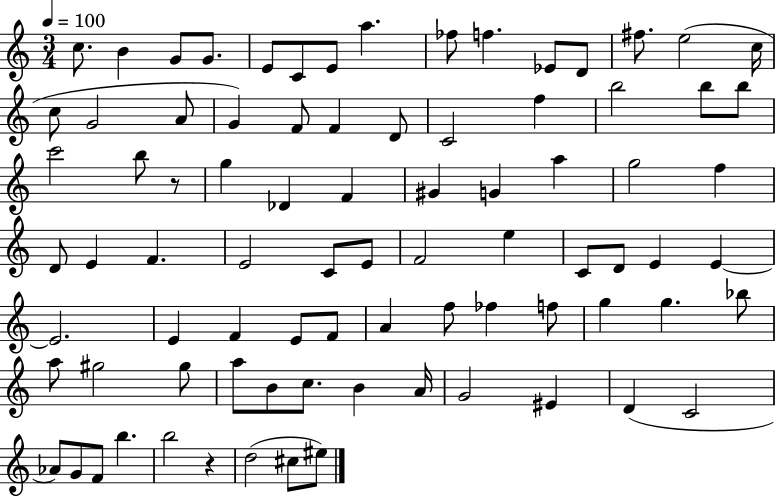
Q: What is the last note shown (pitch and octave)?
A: E#5